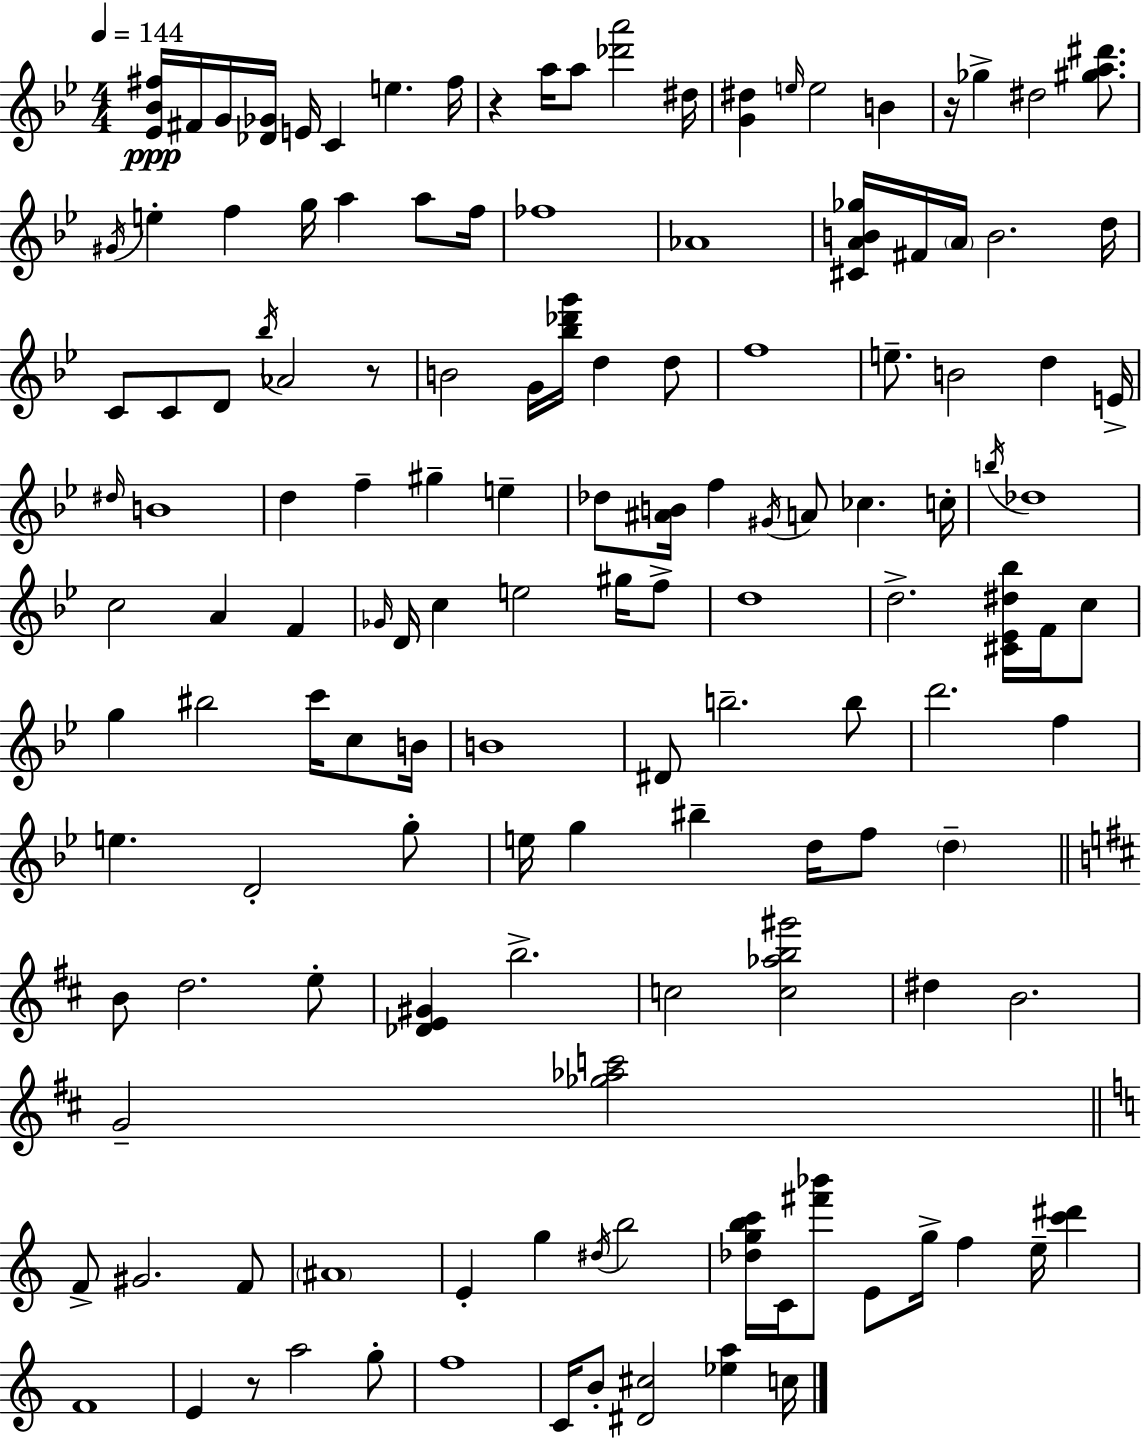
{
  \clef treble
  \numericTimeSignature
  \time 4/4
  \key g \minor
  \tempo 4 = 144
  <ees' bes' fis''>16\ppp fis'16 g'16 <des' ges'>16 e'16 c'4 e''4. fis''16 | r4 a''16 a''8 <des''' a'''>2 dis''16 | <g' dis''>4 \grace { e''16 } e''2 b'4 | r16 ges''4-> dis''2 <gis'' a'' dis'''>8. | \break \acciaccatura { gis'16 } e''4-. f''4 g''16 a''4 a''8 f''16 | fes''1 | aes'1 | <cis' a' b' ges''>16 fis'16 \parenthesize a'16 b'2. d''16 | \break c'8 c'8 d'8 \acciaccatura { bes''16 } aes'2 r8 | b'2 g'16 <bes'' des''' g'''>16 d''4 d''8 | f''1 | e''8.-- b'2 d''4 e'16-> | \break \grace { dis''16 } b'1 | d''4 f''4-- gis''4-- e''4-- | des''8 <ais' b'>16 f''4 \acciaccatura { gis'16 } a'8 ces''4. c''16-. | \acciaccatura { b''16 } des''1 | \break c''2 a'4 f'4 | \grace { ges'16 } d'16 c''4 e''2 gis''16 f''8-> | d''1 | d''2.-> <cis' ees' dis'' bes''>16 f'16 c''8 | \break g''4 bis''2 c'''16 c''8 b'16 | b'1 | dis'8 b''2.-- b''8 | d'''2. f''4 | \break e''4. d'2-. g''8-. | e''16 g''4 bis''4-- d''16 f''8 \parenthesize d''4-- | \bar "||" \break \key d \major b'8 d''2. e''8-. | <des' e' gis'>4 b''2.-> | c''2 <c'' aes'' b'' gis'''>2 | dis''4 b'2. | \break g'2-- <ges'' aes'' c'''>2 | \bar "||" \break \key a \minor f'8-> gis'2. f'8 | \parenthesize ais'1 | e'4-. g''4 \acciaccatura { dis''16 } b''2 | <des'' g'' b'' c'''>16 c'16 <fis''' bes'''>8 e'8 g''16-> f''4 e''16-- <c''' dis'''>4 | \break f'1 | e'4 r8 a''2 g''8-. | f''1 | c'16 b'8-. <dis' cis''>2 <ees'' a''>4 c''16 | \break \bar "|."
}